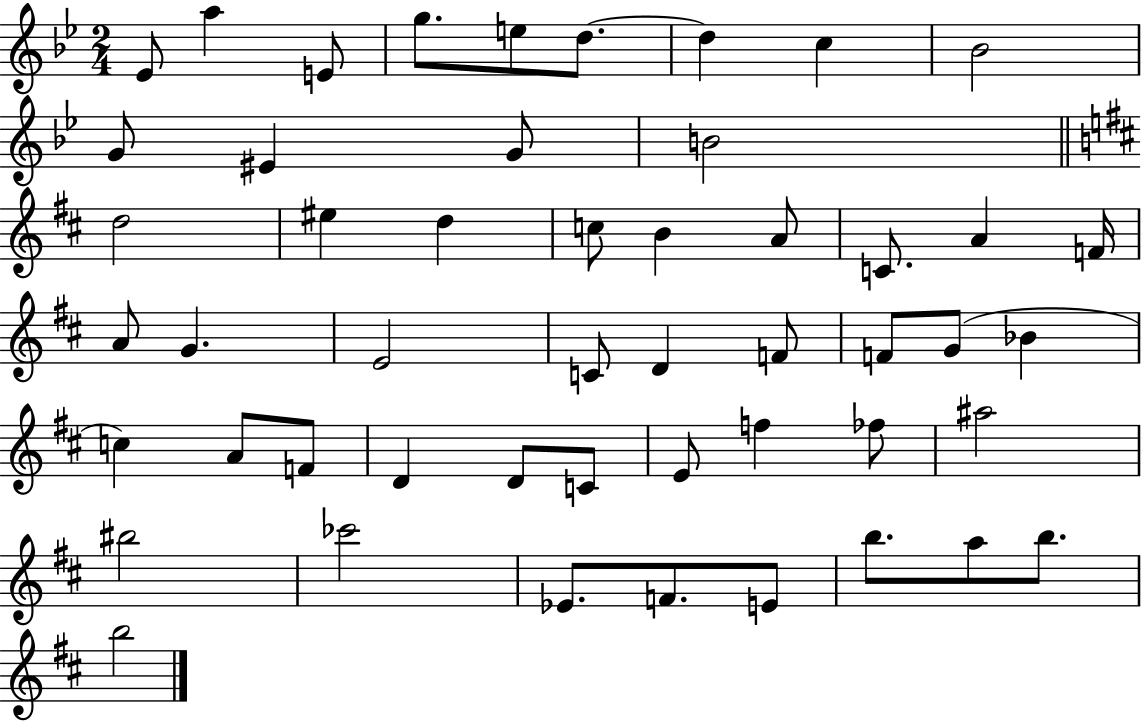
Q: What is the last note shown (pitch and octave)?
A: B5